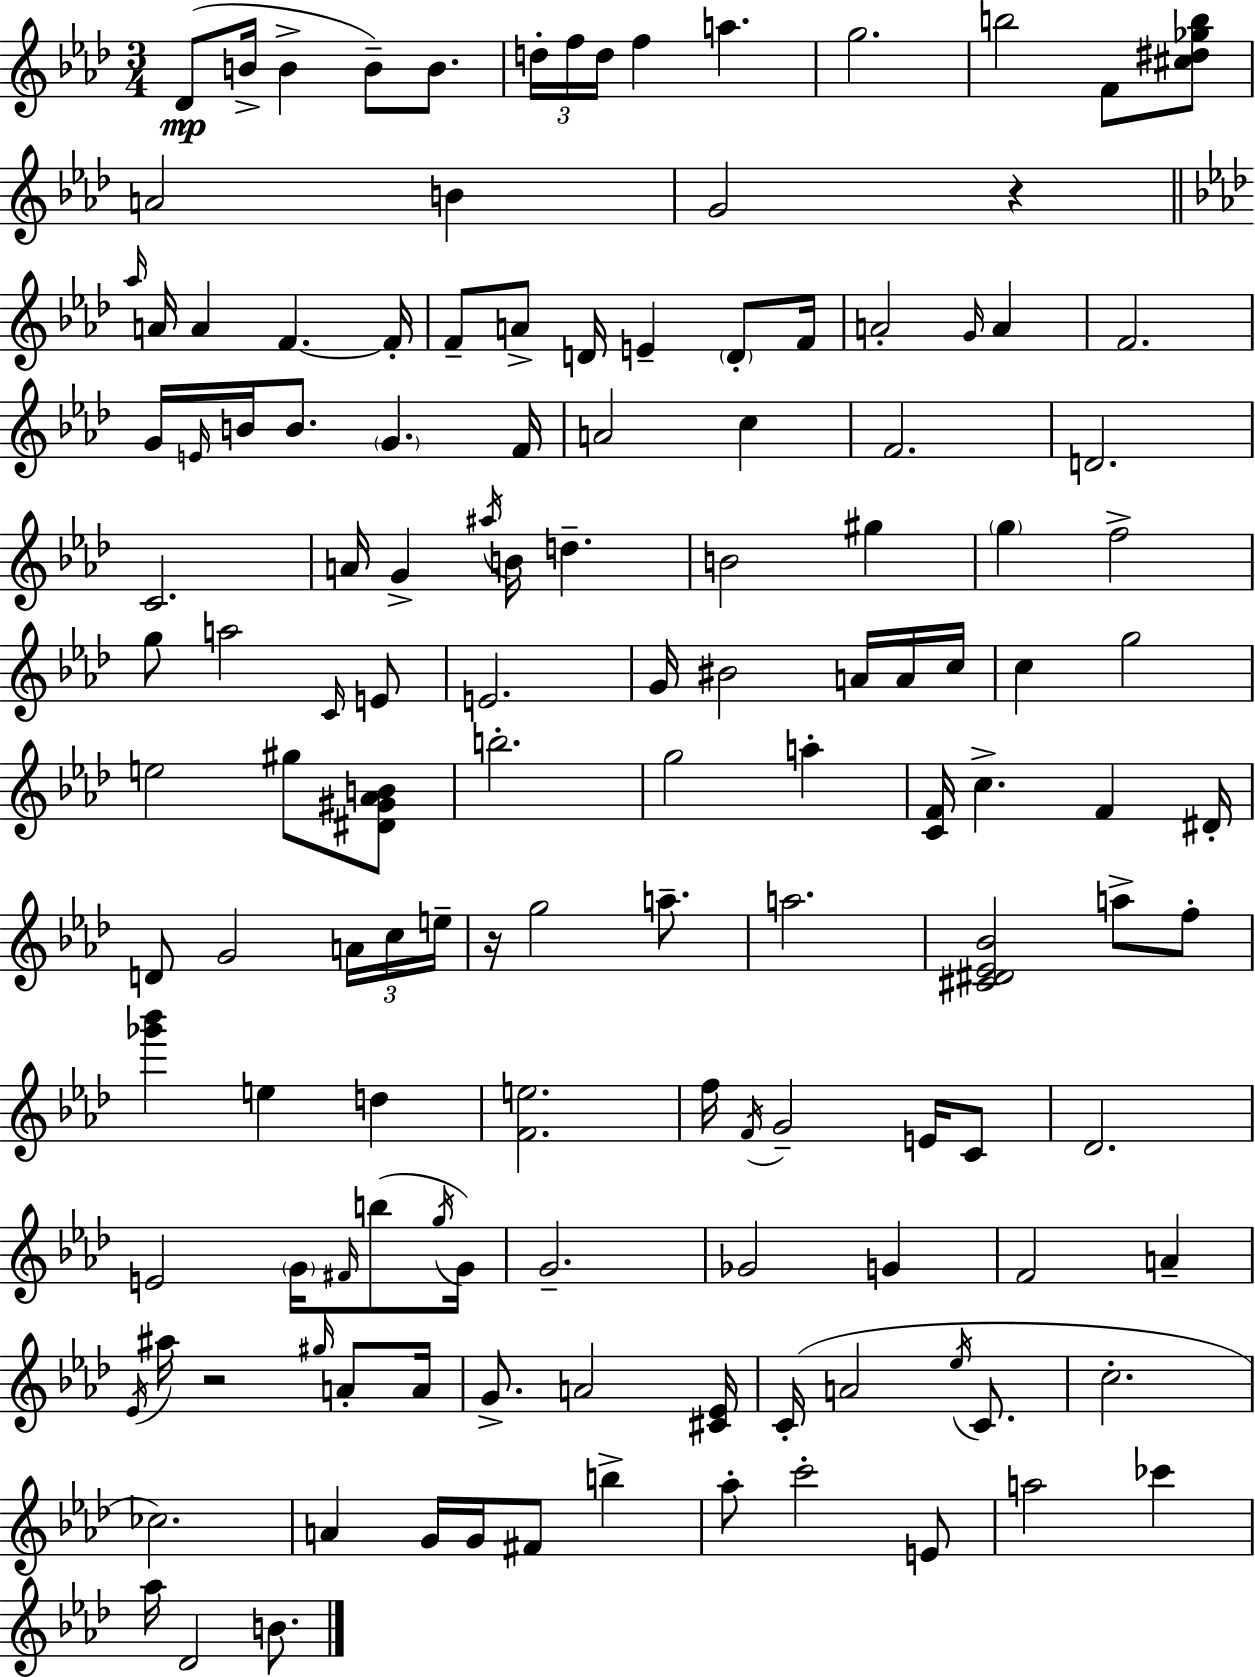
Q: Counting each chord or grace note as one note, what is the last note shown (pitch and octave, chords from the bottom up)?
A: B4